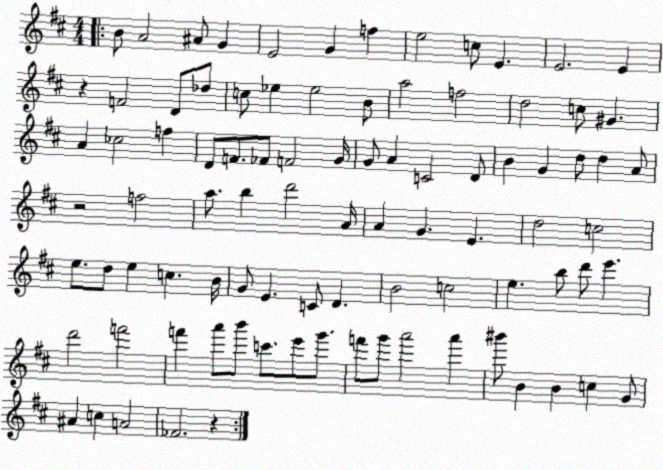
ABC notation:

X:1
T:
M:4/4
L:1/8
K:D
|: B A4 ^A G2 | E4 G2 =f2 | e4 =c E3 | E6 E2 |
z2 =F4 D _d | =c _e2 _e4 B | a4 =f4 | d4 =c ^G3 |
A2 _c4 =f2 | D =F3/2 _F =F4 G/2 | G A2 =C4 D | B2 G2 d d2 A |
z4 =f4 | a3/2 b2 d'4 A/2 | A2 G3 E3 | d4 =c4 |
e3/2 d e2 =c3 B/2 | G E3 =C D3 | B4 =c4 | e3 b d' e'3 |
d'4 =f'4 | =f'2 a' b' =c'3/2 e' g'3/2 | =f' g' a'4 a'2 | ^b' =B2 =B2 =c2 G |
^A2 =c2 =A4 | _F6 z2 :|